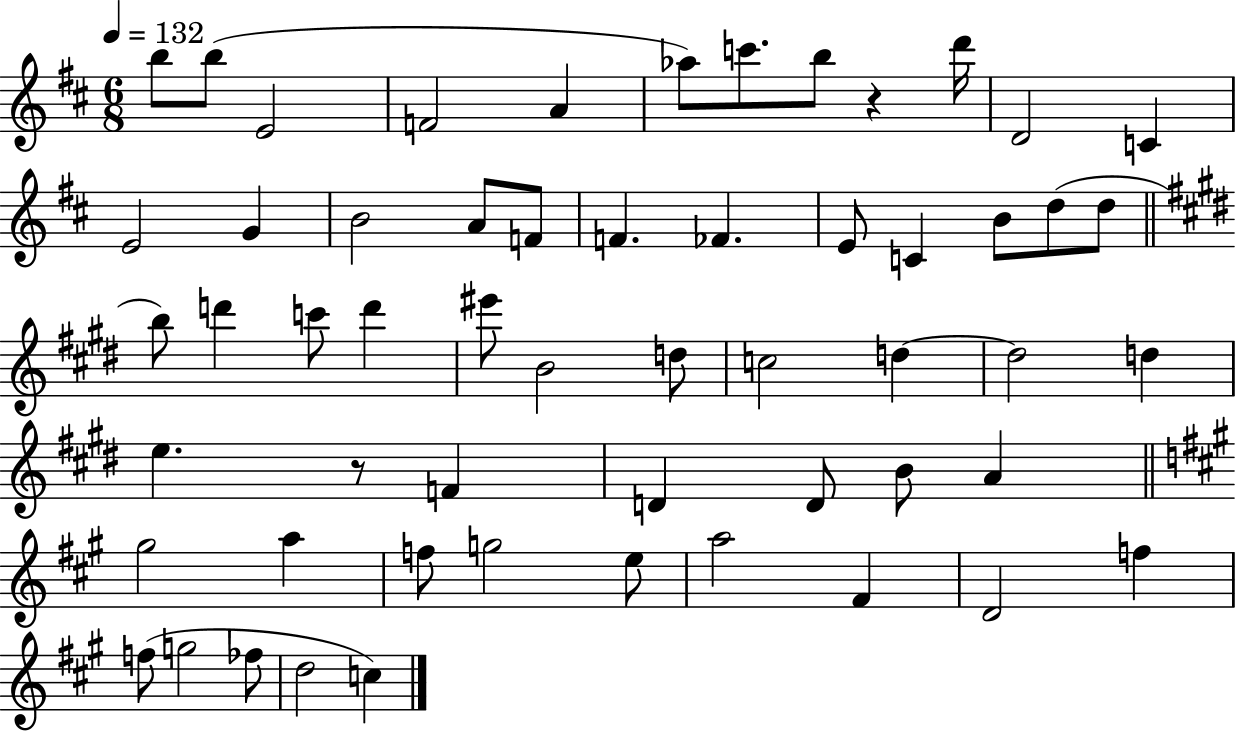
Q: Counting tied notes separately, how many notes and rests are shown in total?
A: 56